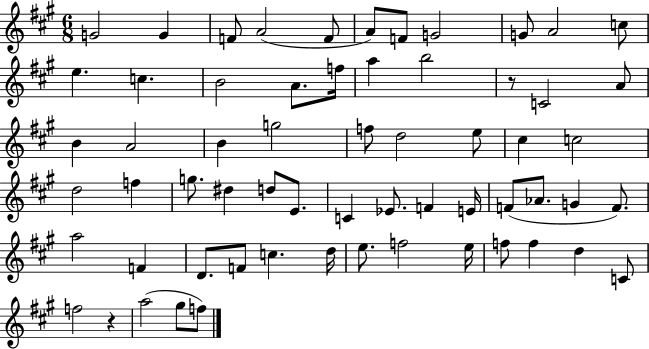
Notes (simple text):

G4/h G4/q F4/e A4/h F4/e A4/e F4/e G4/h G4/e A4/h C5/e E5/q. C5/q. B4/h A4/e. F5/s A5/q B5/h R/e C4/h A4/e B4/q A4/h B4/q G5/h F5/e D5/h E5/e C#5/q C5/h D5/h F5/q G5/e. D#5/q D5/e E4/e. C4/q Eb4/e. F4/q E4/s F4/e Ab4/e. G4/q F4/e. A5/h F4/q D4/e. F4/e C5/q. D5/s E5/e. F5/h E5/s F5/e F5/q D5/q C4/e F5/h R/q A5/h G#5/e F5/e